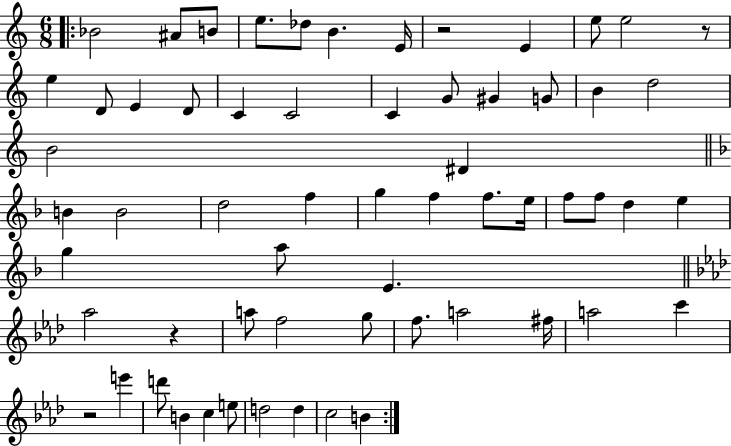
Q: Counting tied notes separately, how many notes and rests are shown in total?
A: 61